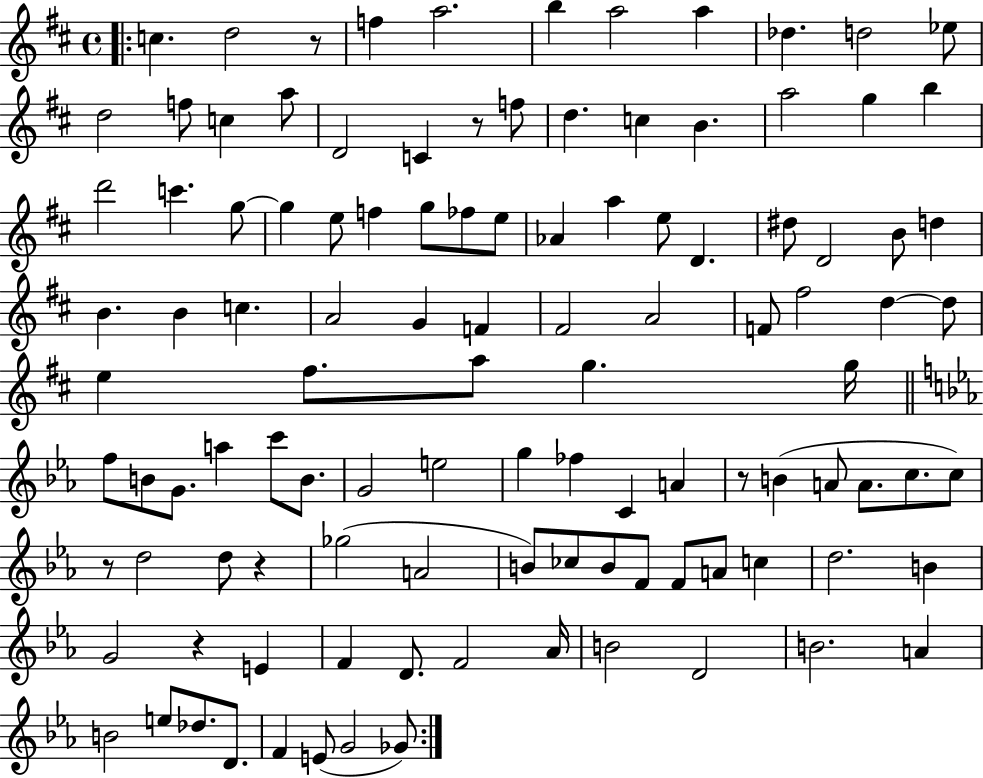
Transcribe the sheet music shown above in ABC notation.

X:1
T:
M:C
L:1/8
K:D
|: =c3 d4 z | =f2 a6 | b2 a4 a2 | _d3 =d4 _e |
d4 =f =c2 a | D4 =C2 z =f | d3 =c2 B3 | a4 g2 b2 |
d'4 =c'3 g- | g2 e =f2 g _f e | _A2 =a2 e D3 | ^d =D4 B =d2 |
B3 B2 =c3 | A4 G2 =F2 | F4 A4 | =F ^f4 d2- d |
e2 f3/2 a g3 g/2 ||
K:Cm
f =B G3/2 =a2 c' =B3/2 | G4 =e4 | g2 _f2 C2 =A2 | z (=B2 =A =A3/2 c3/2 c) |
z d4 d z2 | (_g4 =A4 | =B) _c =B F F =A =c2 | d6 =B2 |
G4 z2 =E2 | F2 D3/2 F4 A/2 | =B4 D4 | =B6 =A2 |
=B4 =e _d3/2 =D3/2 | F2 (=E G4 _G) :|